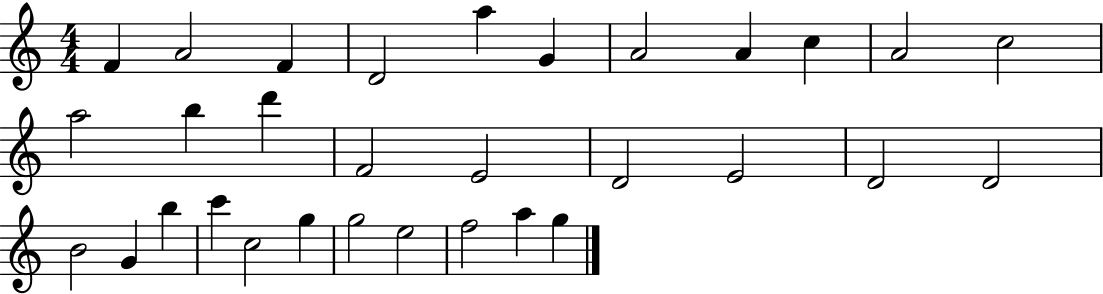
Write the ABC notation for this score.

X:1
T:
M:4/4
L:1/8
K:C
F2 A4 F2 | D4 a2 G2 | A4 A2 c2 | A4 c4 |
a4 b2 d'2 | F4 E4 | D4 E4 | D4 D4 |
B4 G2 b2 | c'2 c4 g2 | g4 e4 | f4 a2 g2 |]